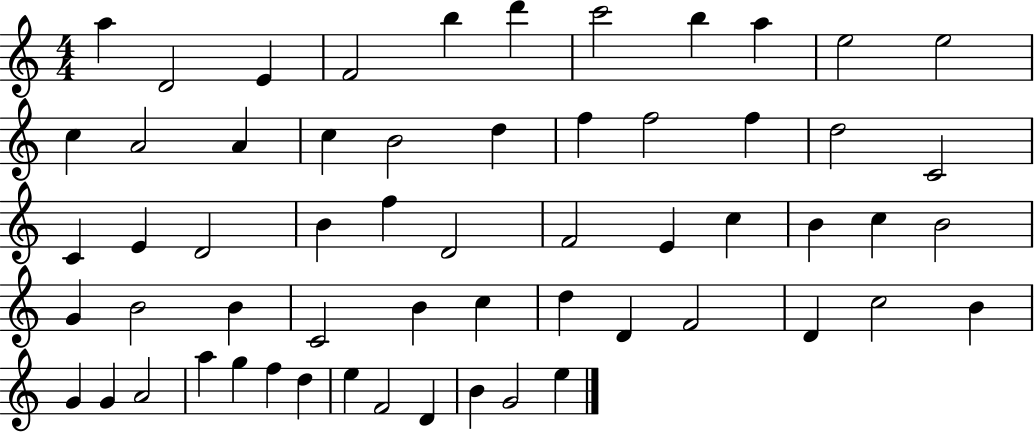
{
  \clef treble
  \numericTimeSignature
  \time 4/4
  \key c \major
  a''4 d'2 e'4 | f'2 b''4 d'''4 | c'''2 b''4 a''4 | e''2 e''2 | \break c''4 a'2 a'4 | c''4 b'2 d''4 | f''4 f''2 f''4 | d''2 c'2 | \break c'4 e'4 d'2 | b'4 f''4 d'2 | f'2 e'4 c''4 | b'4 c''4 b'2 | \break g'4 b'2 b'4 | c'2 b'4 c''4 | d''4 d'4 f'2 | d'4 c''2 b'4 | \break g'4 g'4 a'2 | a''4 g''4 f''4 d''4 | e''4 f'2 d'4 | b'4 g'2 e''4 | \break \bar "|."
}